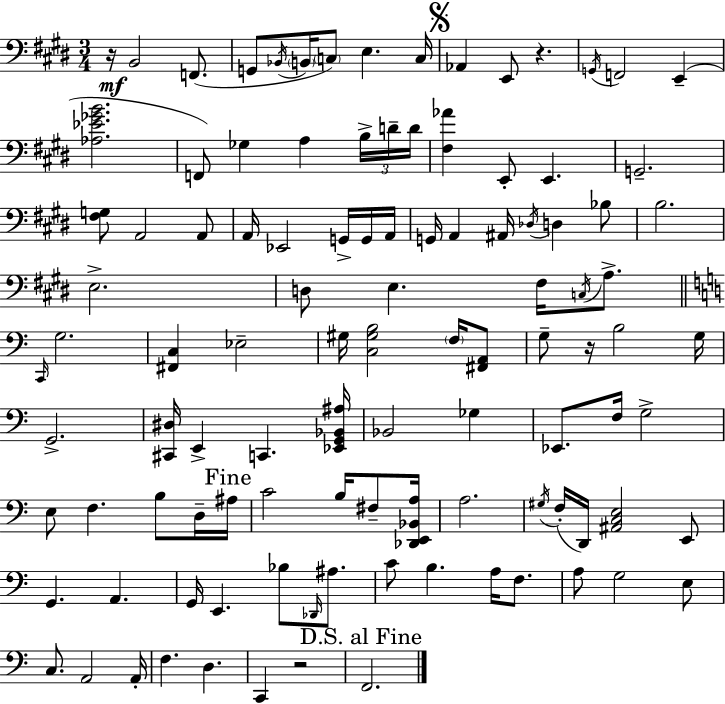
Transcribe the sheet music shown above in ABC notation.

X:1
T:
M:3/4
L:1/8
K:E clef=bass
!mf!z/2 B,,4 (=F,,3/2 | =G,, {/_B,,/2} =B,,/2 =C,) E,3 =C,/2 !segno!| _A,,2 E,, z3 | {/=G,,/2} =F,,4 (!tenuto!E,,2 |
[_A,_E_GB]6 | =F,,) _G,2 A,2 (3!accent!B,/2 !tenuto!=D/2 =D/2 | [F,_A]2 .E,, E,,3 | !tenuto!=G,,6 |
[F,=G,] A,,4 A,, | A,,/2 _E,,4 !accent!=G,,/2 =G,,/2 A,,/2 | =G,,/2 A,,2 ^A,,/2 {/_D,/2} =D,2 _B, | B,6 |
!accent!E,6 | =D, E,3 F,/2 {/=C,/2} !accent!A,3/2 ||
K:Am clef=bass
{C,,/2} G,6 | [^F,,C,]2 !tenuto!_E,4 | ^G,/2 [C,^G,B,]4 F,/2 [^F,,A,,] | !tenuto!G, z/2 B,4 G,/2 |
!accent!G,,6 | [^C,,^D,]/2 !accent!E,,2 =C,,3 [_E,,G,,_B,,^A,]/2 | _B,,4 _G,2 | _E,,3/2 F,/2 !accent!G,4 |
E, F,3 B, !tenuto!D,/2 ^A,/2 "^Fine"| C4 B,/2 !tenuto!^F, [_D,,E,,_B,,A,]/2 | A,6 | {/^G,/2} (.F,/2 D,,/2) [^A,,C,E,]4 E,, |
G,,3 A,,3 | G,,/2 E,,3 _B, {_D,,/2} ^A,3/2 | C B,3 A,/2 F,3/2 | A, G,4 E, |
C,3/2 A,,4 .A,,/2 | F,3 D,3 | C,,2 z4 | F,,6 "^D.S. al Fine"|]